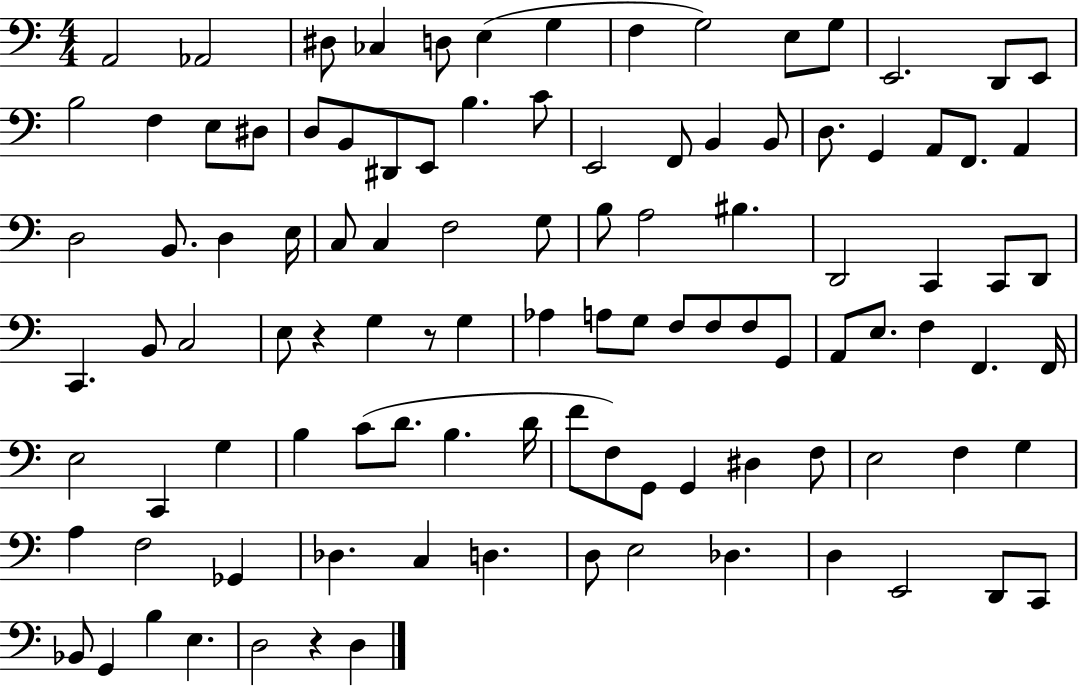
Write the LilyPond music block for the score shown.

{
  \clef bass
  \numericTimeSignature
  \time 4/4
  \key c \major
  a,2 aes,2 | dis8 ces4 d8 e4( g4 | f4 g2) e8 g8 | e,2. d,8 e,8 | \break b2 f4 e8 dis8 | d8 b,8 dis,8 e,8 b4. c'8 | e,2 f,8 b,4 b,8 | d8. g,4 a,8 f,8. a,4 | \break d2 b,8. d4 e16 | c8 c4 f2 g8 | b8 a2 bis4. | d,2 c,4 c,8 d,8 | \break c,4. b,8 c2 | e8 r4 g4 r8 g4 | aes4 a8 g8 f8 f8 f8 g,8 | a,8 e8. f4 f,4. f,16 | \break e2 c,4 g4 | b4 c'8( d'8. b4. d'16 | f'8 f8) g,8 g,4 dis4 f8 | e2 f4 g4 | \break a4 f2 ges,4 | des4. c4 d4. | d8 e2 des4. | d4 e,2 d,8 c,8 | \break bes,8 g,4 b4 e4. | d2 r4 d4 | \bar "|."
}